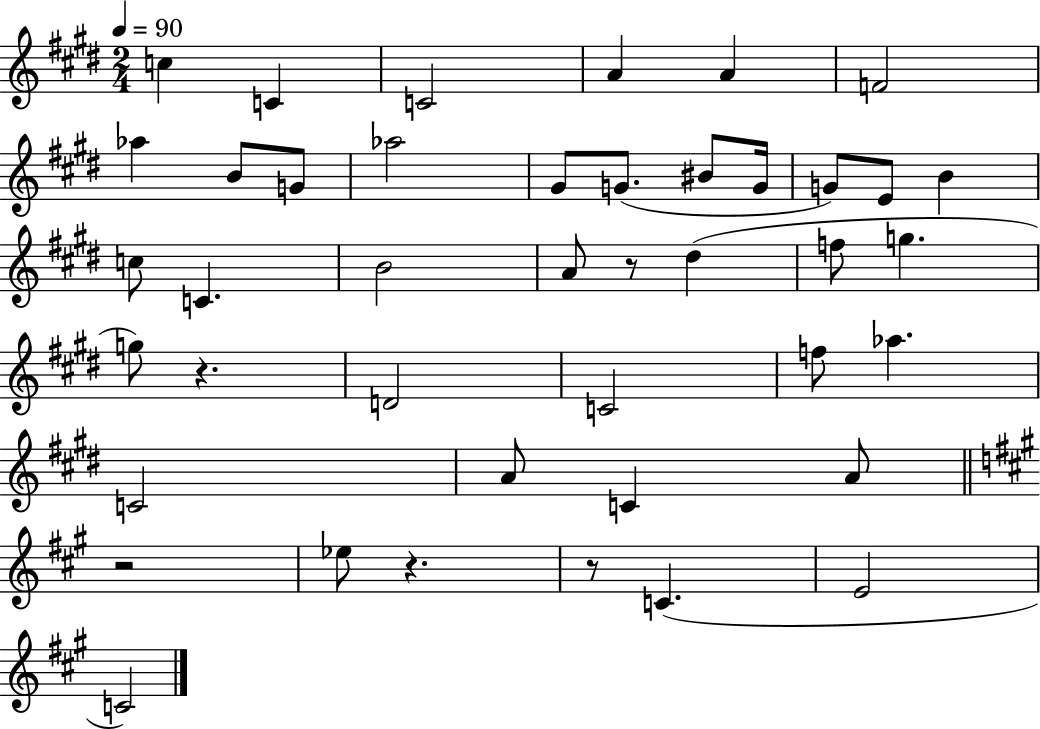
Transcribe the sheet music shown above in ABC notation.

X:1
T:
M:2/4
L:1/8
Q:1/4=90
K:E
=c2 =C2 | =C4 | A2 A2 | =F4 |
_a2 B =G | _a4 | G (=G3/2 ^B =G/2 | =G) E B2 |
=c =C3 | B4 | A z (d2 | =f =g3 |
=g) z3 | =D4 | =C4 | =f _a3 |
=C4 | A =C2 A ||
K:A
z4 | _e z3 | z (=C3 | E4 |
=C4) |]